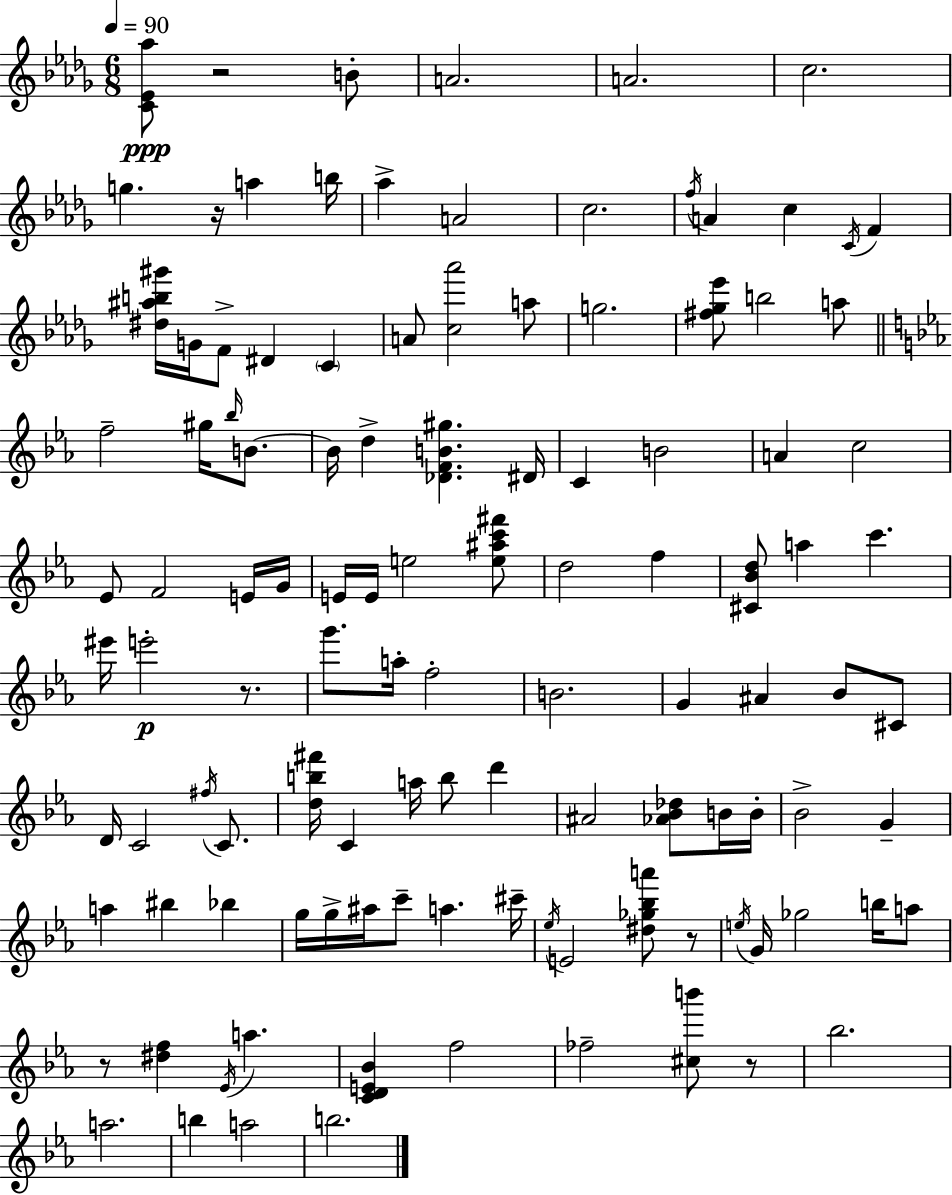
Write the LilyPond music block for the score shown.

{
  \clef treble
  \numericTimeSignature
  \time 6/8
  \key bes \minor
  \tempo 4 = 90
  <c' ees' aes''>8\ppp r2 b'8-. | a'2. | a'2. | c''2. | \break g''4. r16 a''4 b''16 | aes''4-> a'2 | c''2. | \acciaccatura { f''16 } a'4 c''4 \acciaccatura { c'16 } f'4 | \break <dis'' ais'' b'' gis'''>16 g'16 f'8-> dis'4 \parenthesize c'4 | a'8 <c'' aes'''>2 a''8 | g''2. | <fis'' ges'' ees'''>8 b''2 a''8 | \break \bar "||" \break \key ees \major f''2-- gis''16 \grace { bes''16 } b'8.~ | b'16 d''4-> <des' f' b' gis''>4. dis'16 | c'4 b'2 | a'4 c''2 | \break ees'8 f'2 e'16 g'16 | e'16 e'16 e''2 <e'' ais'' c''' fis'''>8 | d''2 f''4 | <cis' bes' d''>8 a''4 c'''4. | \break eis'''16 e'''2-.\p r8. | g'''8. a''16-. f''2-. | b'2. | g'4 ais'4 bes'8 cis'8 | \break d'16 c'2 \acciaccatura { fis''16 } c'8. | <d'' b'' fis'''>16 c'4 a''16 b''8 d'''4 | ais'2 <aes' bes' des''>8 b'16 b'16-. | bes'2-> g'4-- | \break a''4 bis''4 bes''4 | g''16 g''16-> ais''16 c'''8-- a''4. cis'''16-- | \acciaccatura { ees''16 } e'2 <dis'' ges'' bes'' a'''>8 r8 | \acciaccatura { e''16 } g'16 ges''2 b''16 a''8 | \break r8 <dis'' f''>4 \acciaccatura { ees'16 } a''4. | <c' d' e' bes'>4 f''2 | fes''2-- <cis'' b'''>8 r8 | bes''2. | \break a''2. | b''4 a''2 | b''2. | \bar "|."
}